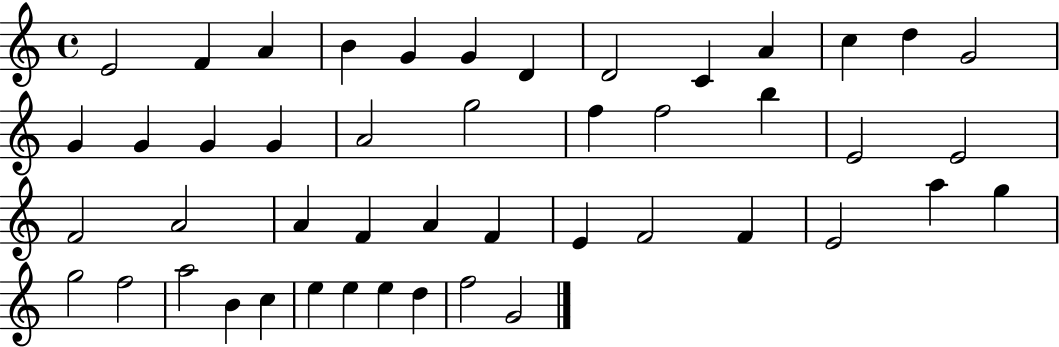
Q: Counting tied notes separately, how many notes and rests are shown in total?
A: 47